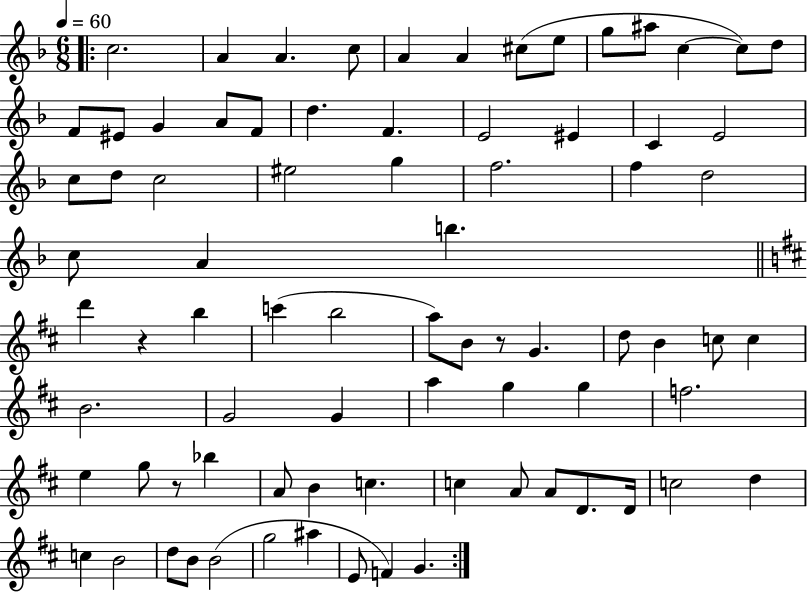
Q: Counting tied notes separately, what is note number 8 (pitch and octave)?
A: E5